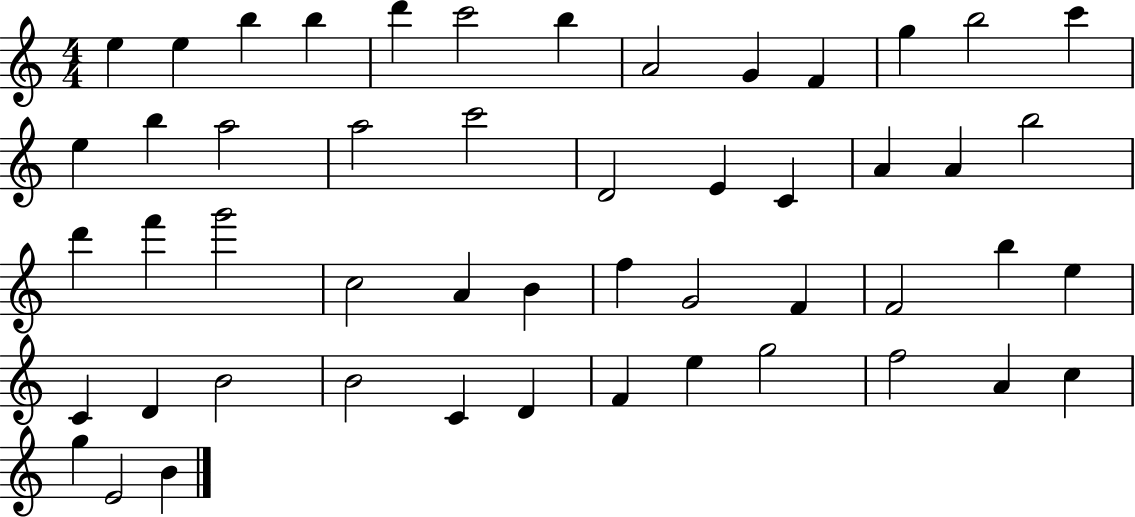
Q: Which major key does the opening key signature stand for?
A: C major